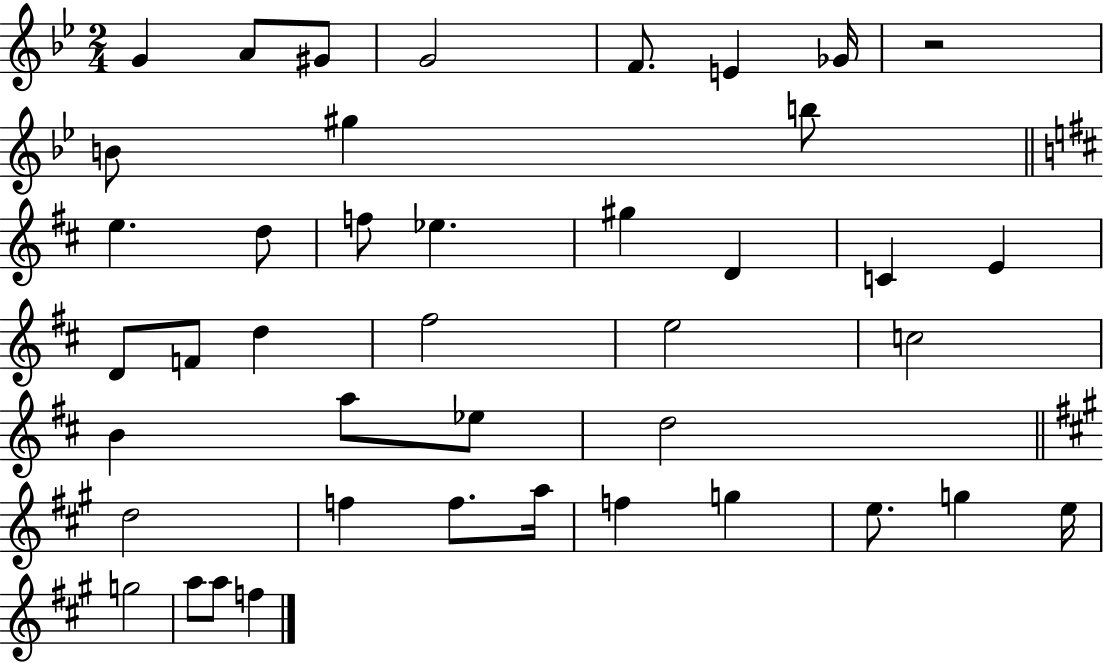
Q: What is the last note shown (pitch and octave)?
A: F5